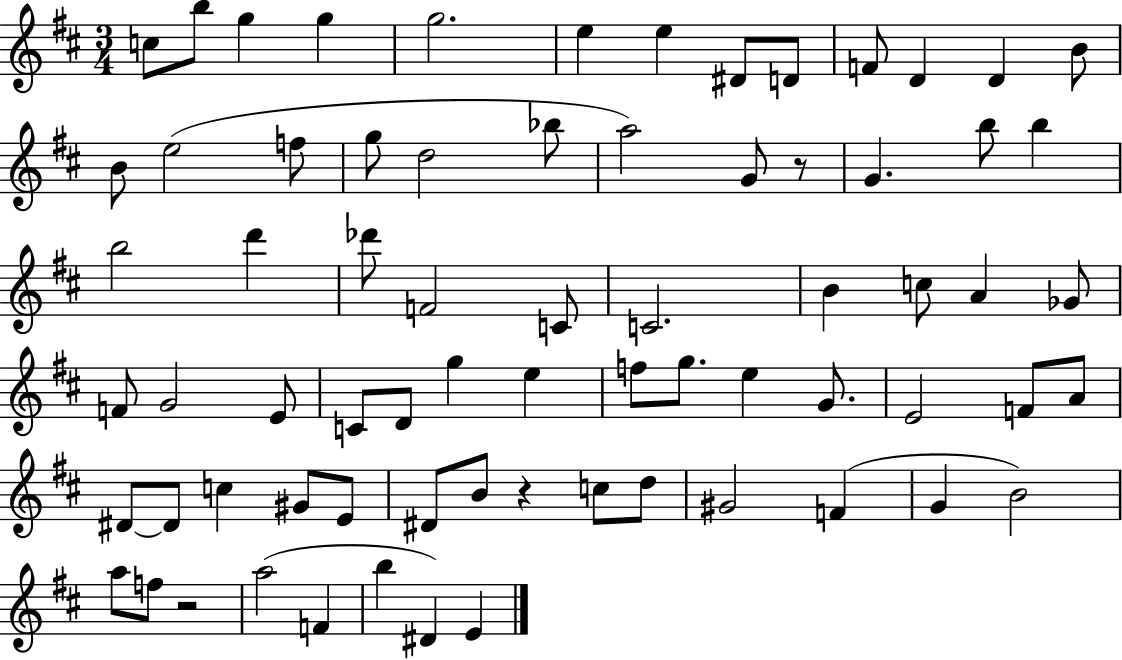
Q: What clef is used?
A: treble